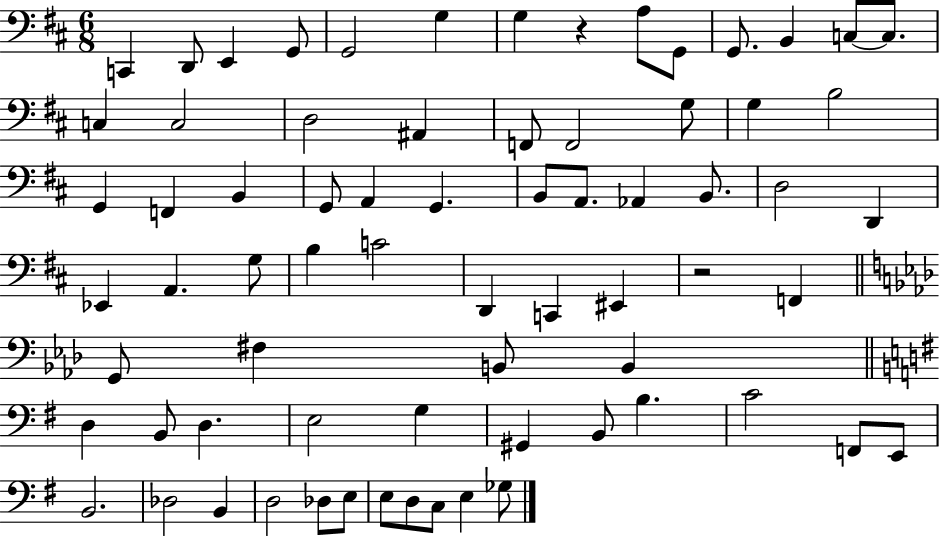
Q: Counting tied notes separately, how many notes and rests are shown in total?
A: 71